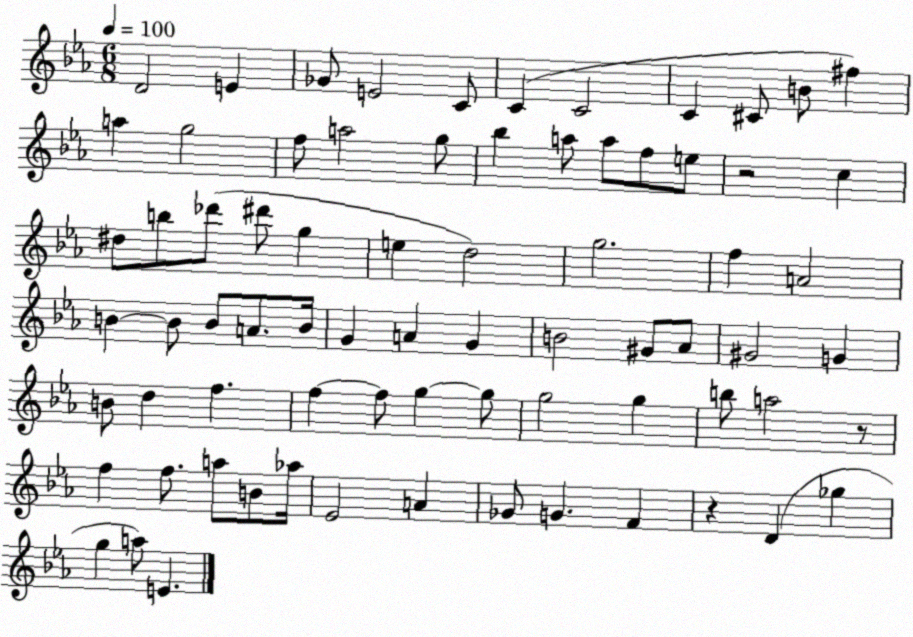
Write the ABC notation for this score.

X:1
T:
M:6/8
L:1/8
Q:1/4=100
K:Eb
D4 =E2 | _G =E4 C | (C2 C4 | C2 ^C =B ^f2) |
=a2 g4 | f =a4 g | b2 =a =a f =e | z4 c2 |
^d =b (_d' ^d' g2 | =e2 d4) | g6 | f2 =A4 |
=B2- =B =B =A3/2 =B/2 | G2 =A2 G2 | =B4 ^G A | ^G4 =G2 |
=B d2 f3 | f2- f g2- g | g4 g2 | =b =a4 z |
f2 f3/2 =a =B _a/2 | E4 =A2 | _G =G3 F2 | z2 (D2 _g2 |
g2 =a) =E3 |]